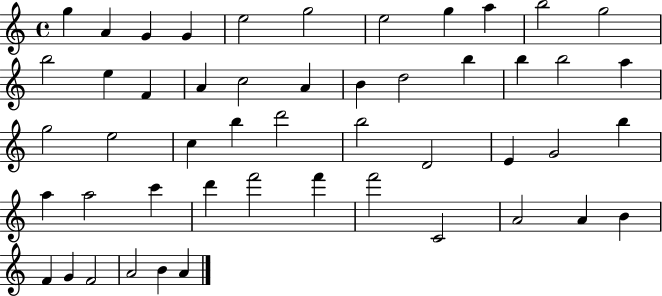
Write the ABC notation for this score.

X:1
T:
M:C
L:1/8
K:C
g2 A2 G2 G2 | e4 g4 | e4 g2 a2 | b4 g4 |
b4 e2 F2 | A2 c4 A2 | B2 d4 b2 | b2 b4 a2 |
g4 e4 | c2 b2 d'4 | b4 D4 | E2 G4 b2 |
a2 a4 c'2 | d'2 f'4 f'2 | f'4 C4 | A4 A2 B2 |
F2 G2 F4 | A4 B2 A2 |]